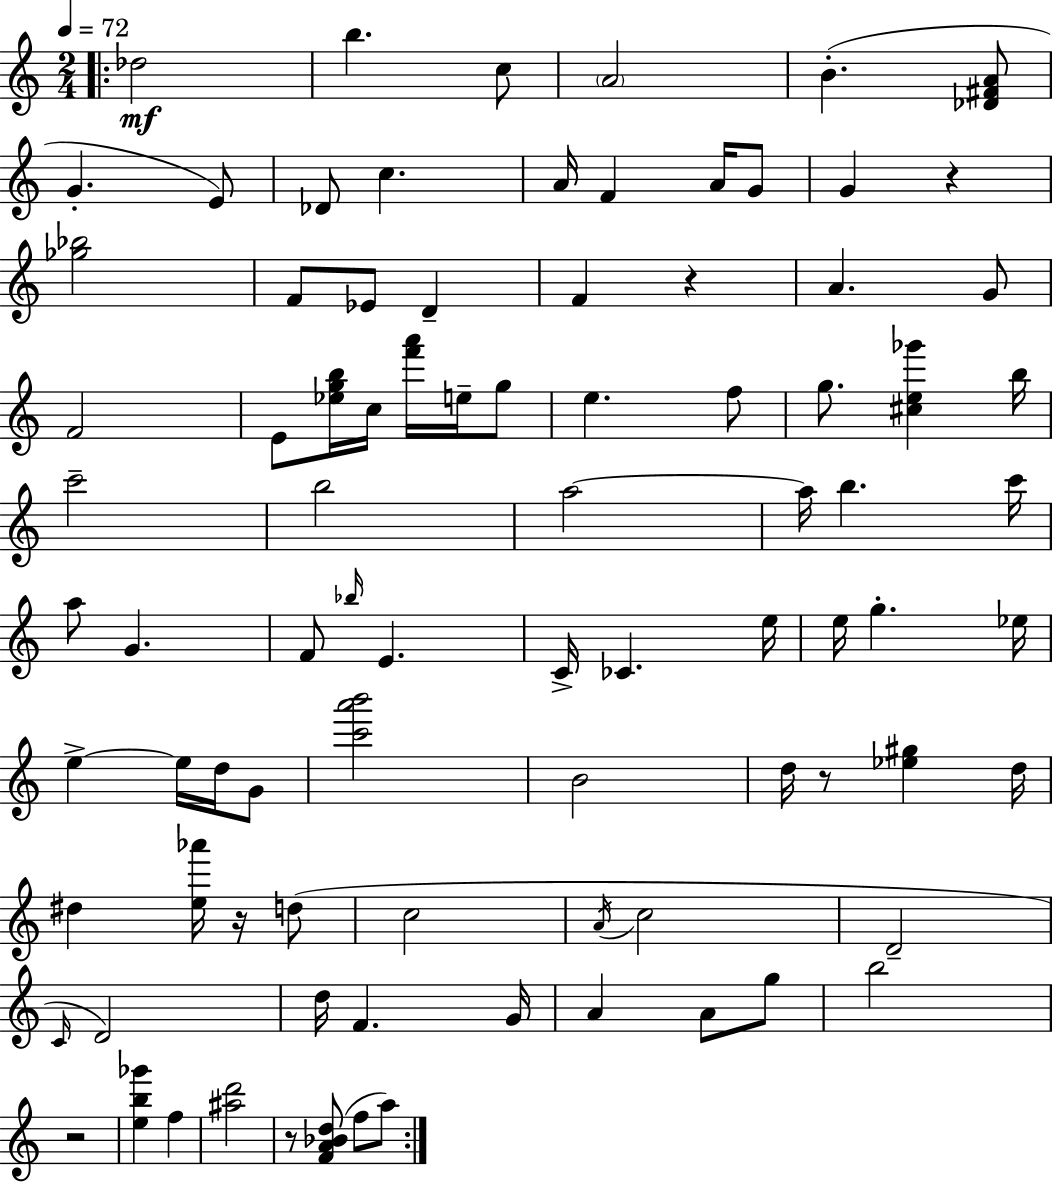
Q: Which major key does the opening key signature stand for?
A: C major